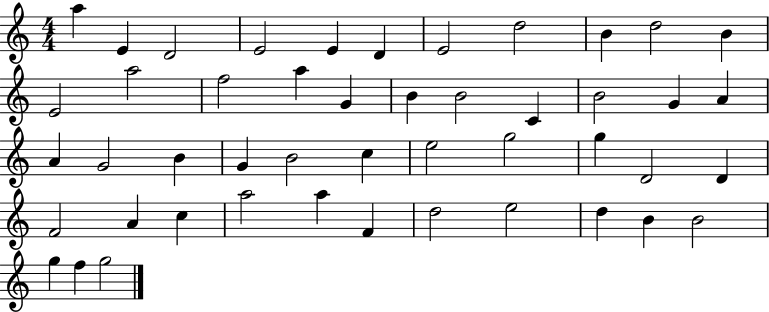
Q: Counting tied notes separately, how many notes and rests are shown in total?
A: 47